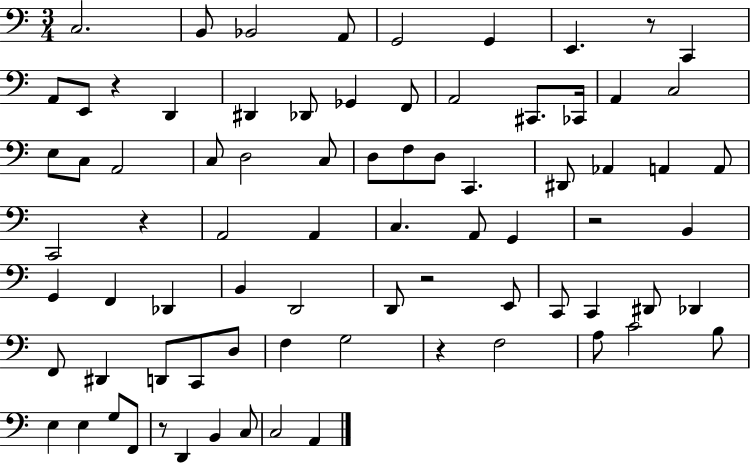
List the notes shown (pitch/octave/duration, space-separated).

C3/h. B2/e Bb2/h A2/e G2/h G2/q E2/q. R/e C2/q A2/e E2/e R/q D2/q D#2/q Db2/e Gb2/q F2/e A2/h C#2/e. Cb2/s A2/q C3/h E3/e C3/e A2/h C3/e D3/h C3/e D3/e F3/e D3/e C2/q. D#2/e Ab2/q A2/q A2/e C2/h R/q A2/h A2/q C3/q. A2/e G2/q R/h B2/q G2/q F2/q Db2/q B2/q D2/h D2/e R/h E2/e C2/e C2/q D#2/e Db2/q F2/e D#2/q D2/e C2/e D3/e F3/q G3/h R/q F3/h A3/e C4/h B3/e E3/q E3/q G3/e F2/e R/e D2/q B2/q C3/e C3/h A2/q